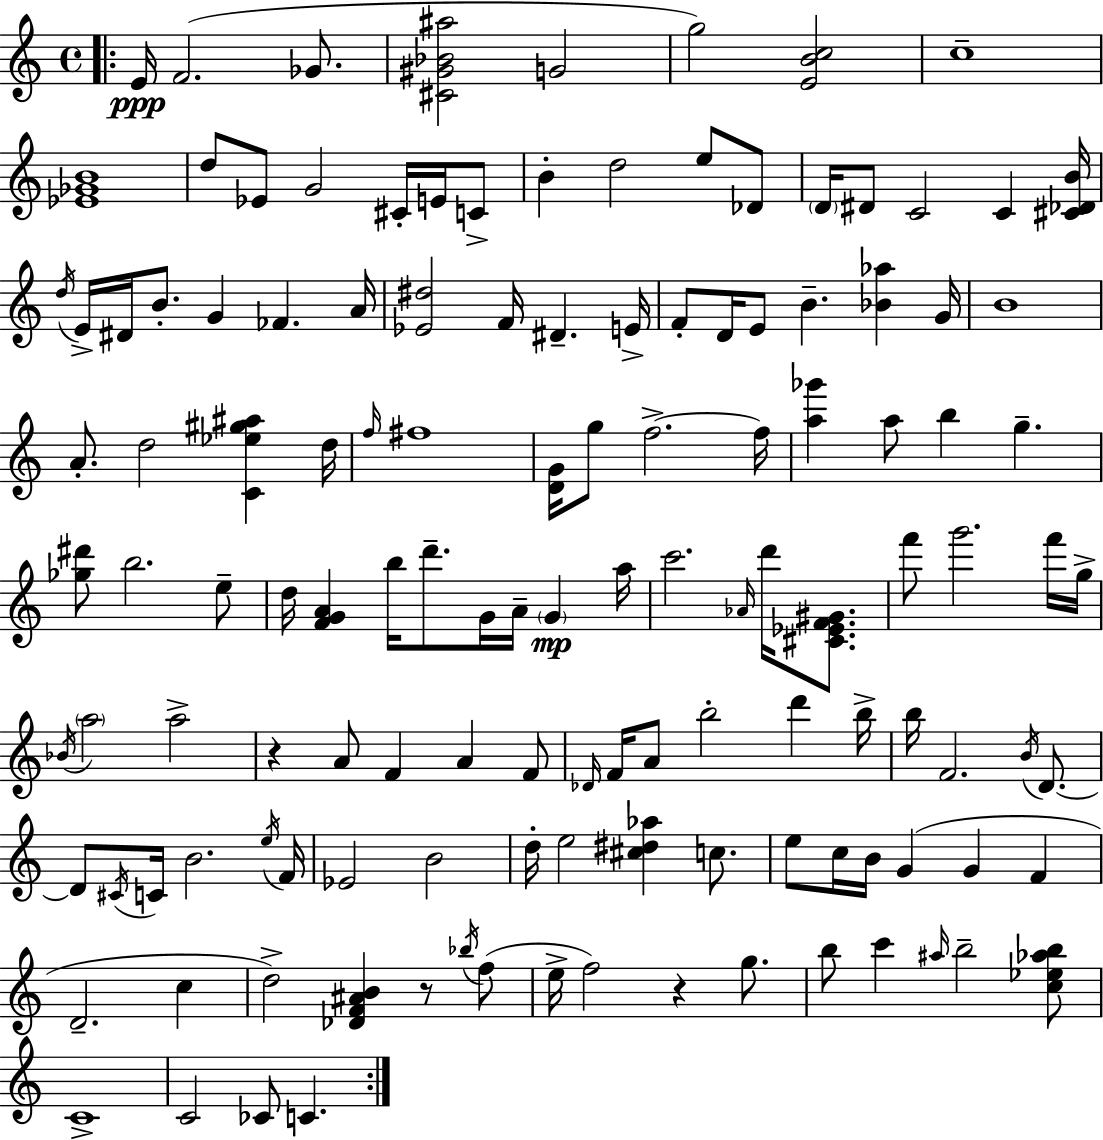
{
  \clef treble
  \time 4/4
  \defaultTimeSignature
  \key a \minor
  \repeat volta 2 { \bar ".|:" e'16\ppp f'2.( ges'8. | <cis' gis' bes' ais''>2 g'2 | g''2) <e' b' c''>2 | c''1-- | \break <ees' ges' b'>1 | d''8 ees'8 g'2 cis'16-. e'16 c'8-> | b'4-. d''2 e''8 des'8 | \parenthesize d'16 dis'8 c'2 c'4 <cis' des' b'>16 | \break \acciaccatura { d''16 } e'16-> dis'16 b'8.-. g'4 fes'4. a'16 | <ees' dis''>2 f'16 dis'4.-- e'16-> | f'8-. d'16 e'8 b'4.-- <bes' aes''>4 g'16 | b'1 | \break a'8.-. d''2 <c' ees'' gis'' ais''>4 d''16 | \grace { f''16 } fis''1 | <d' g'>16 g''8 f''2.->~ f''16 | <a'' ges'''>4 a''8 b''4 g''4.-- | \break <ges'' dis'''>8 b''2. e''8-- | d''16 <f' g' a'>4 b''16 d'''8.-- g'16 a'16-- \parenthesize g'4\mp a''16 | c'''2. \grace { aes'16 } d'''16 <cis' ees' f' gis'>8. | f'''8 g'''2. f'''16 g''16-> | \break \acciaccatura { bes'16 } \parenthesize a''2 a''2-> | r4 a'8 f'4 a'4 f'8 | \grace { des'16 } f'16 a'8 b''2-. d'''4 b''16-> | b''16 f'2. \acciaccatura { b'16 } d'8.~ | \break d'8 \acciaccatura { cis'16 } c'16 b'2. \acciaccatura { e''16 } f'16 | ees'2 b'2 | d''16-. e''2 <cis'' dis'' aes''>4 c''8. | e''8 c''16 b'16 g'4( g'4 f'4 | \break d'2.-- c''4 | d''2->) <des' f' ais' b'>4 r8 \acciaccatura { bes''16 }( f''8 | e''16-> f''2) r4 g''8. | b''8 c'''4 \grace { ais''16 } b''2-- <c'' ees'' aes'' b''>8 | \break c'1-> | c'2 ces'8 c'4. | }
}